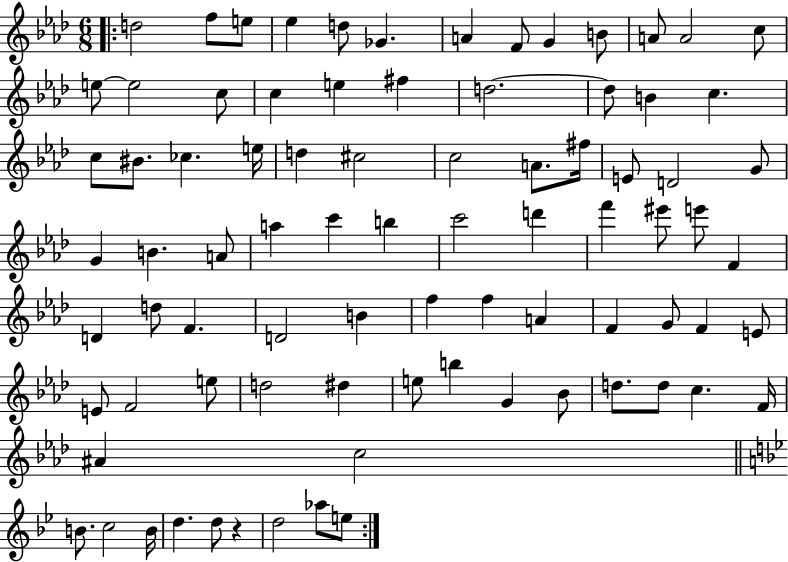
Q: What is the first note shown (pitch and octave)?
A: D5